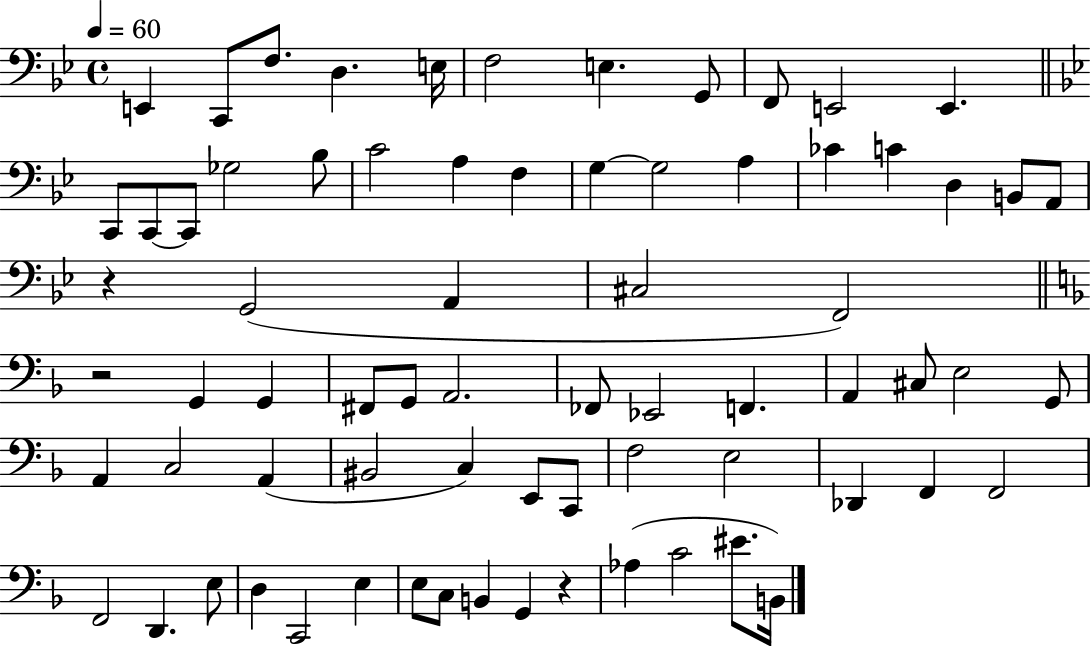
E2/q C2/e F3/e. D3/q. E3/s F3/h E3/q. G2/e F2/e E2/h E2/q. C2/e C2/e C2/e Gb3/h Bb3/e C4/h A3/q F3/q G3/q G3/h A3/q Cb4/q C4/q D3/q B2/e A2/e R/q G2/h A2/q C#3/h F2/h R/h G2/q G2/q F#2/e G2/e A2/h. Fb2/e Eb2/h F2/q. A2/q C#3/e E3/h G2/e A2/q C3/h A2/q B#2/h C3/q E2/e C2/e F3/h E3/h Db2/q F2/q F2/h F2/h D2/q. E3/e D3/q C2/h E3/q E3/e C3/e B2/q G2/q R/q Ab3/q C4/h E#4/e. B2/s